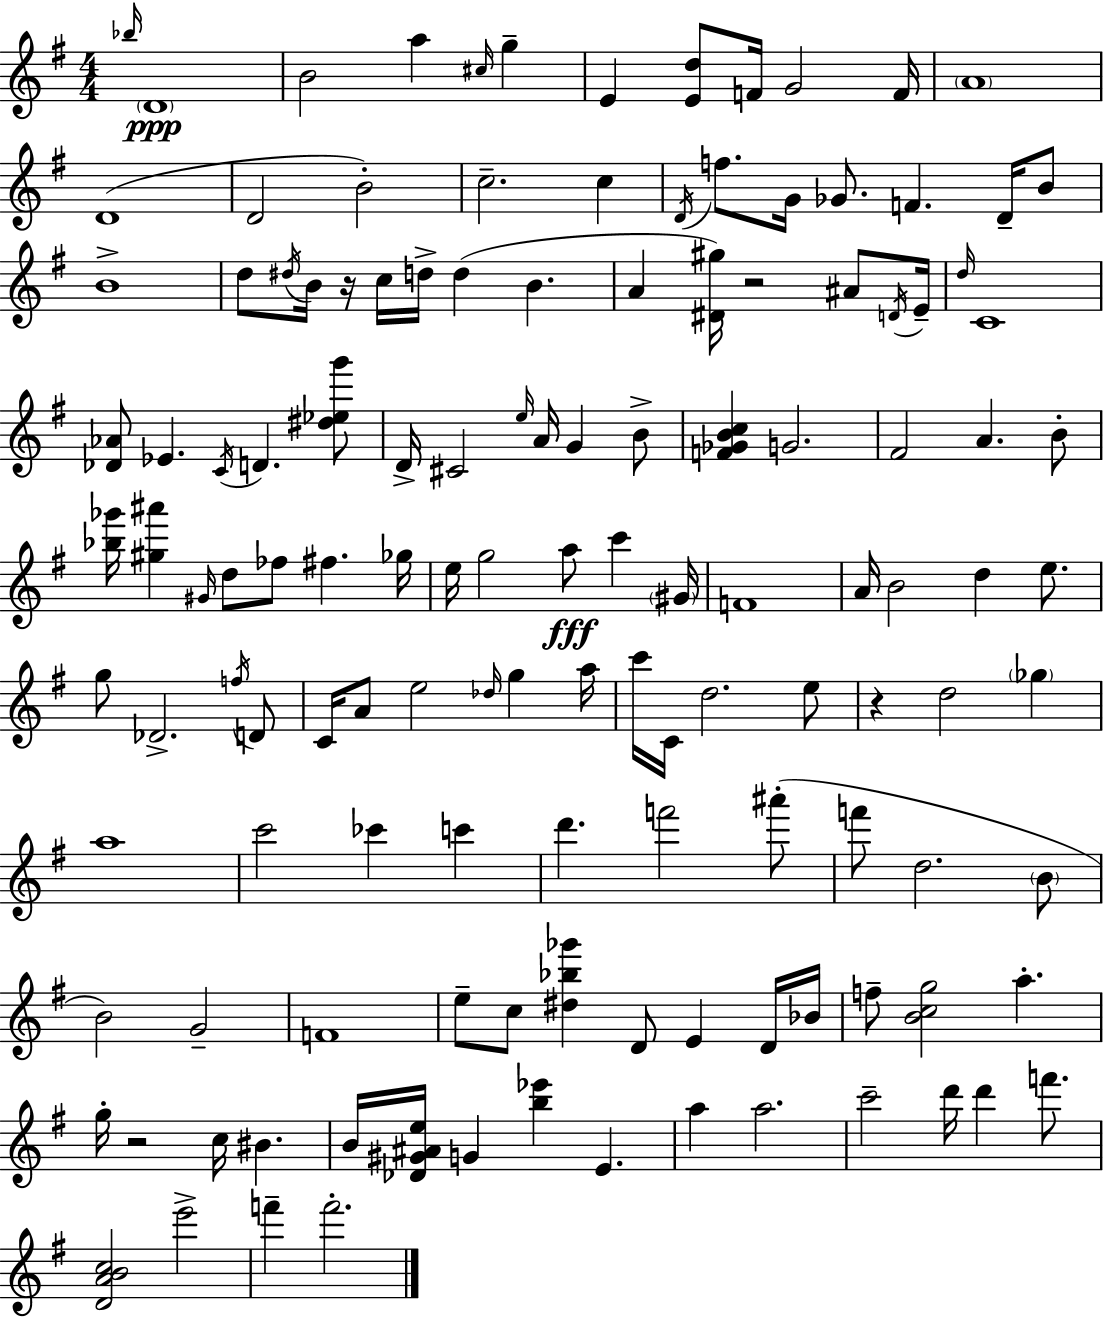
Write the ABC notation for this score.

X:1
T:
M:4/4
L:1/8
K:Em
{_b/2} !ppp!D8 | B4 a2 {^c/2} !tenuto!g2 | E2 [Ed] =F/2 G4 =F/2 | A8 |
(D8 | D4 .B4) | !tenuto!c6 c2 | {/D/2} =f3/2 G/2 _G3/2 =F3 !tenuto!D/2 B |
!accent!B8 | d {/^d/2} B/2 z/2 c/2 !accent!=d/2 (=d2 B3 | A2 [^D^g]/2) z4 ^A {/=D/2} !tenuto!E/2 | {d/2} C8 |
[_D_A] _E3 {/C/2} =D3 [^d_eg'] | !accent!D/2 ^C4 {e/2} A/2 G2 !accent!B | [=F_GBc]2 =G6 | F4 A3 .B |
[_b_g']/2 [^g^a']2 {^G/2} d _f ^f3 _g/2 | e/2 g4 !fff!a c'2 ^G/2 | =F8 | A/2 B4 d2 e3/2 |
g !accent!_D6 {/=f/2} =D | C/2 A e4 {_d/2} g2 a/2 | c'/2 C/2 d6 e | z2 d4 _g2 |
a8 | c'4 _c'2 =c'2 | d'3 =f'4 (.^a' | =f' d6 B |
B4) !tenuto!G4 | =F8 | !tenuto!e c [^d_b_g']2 =D E2 =D/2 _B/2 | !tenuto!=f [Bcg]4 .a3 |
.g/2 z4 c/2 ^B3 | B/2 [_D^G^Ae]/2 =G2 [b_e']2 =E3 | a2 a6 | !tenuto!c'4 d'/2 d'2 =f'3/2 |
[DABc]4 !accent!e'4 | !tenuto!=f'2 .=f'6 |]